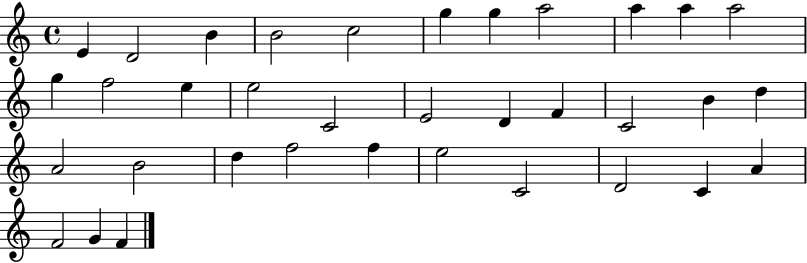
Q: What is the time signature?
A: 4/4